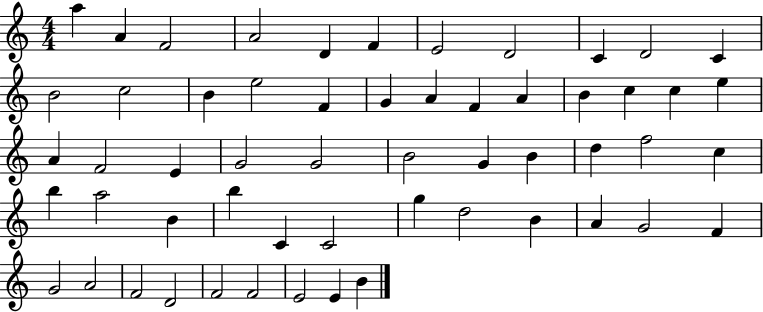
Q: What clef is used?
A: treble